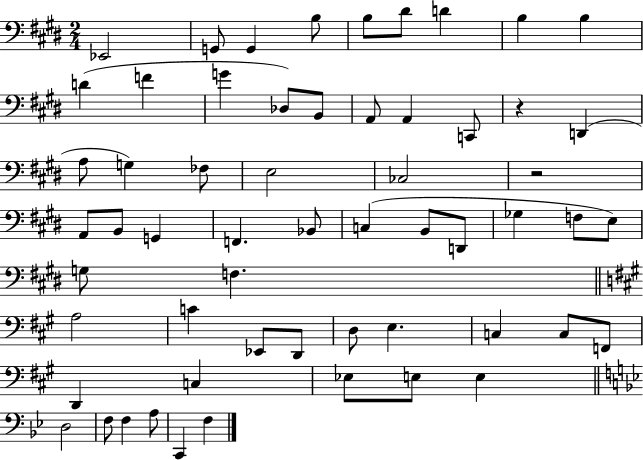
Eb2/h G2/e G2/q B3/e B3/e D#4/e D4/q B3/q B3/q D4/q F4/q G4/q Db3/e B2/e A2/e A2/q C2/e R/q D2/q A3/e G3/q Fb3/e E3/h Cb3/h R/h A2/e B2/e G2/q F2/q. Bb2/e C3/q B2/e D2/e Gb3/q F3/e E3/e G3/e F3/q. A3/h C4/q Eb2/e D2/e D3/e E3/q. C3/q C3/e F2/e D2/q C3/q Eb3/e E3/e E3/q D3/h F3/e F3/q A3/e C2/q F3/q